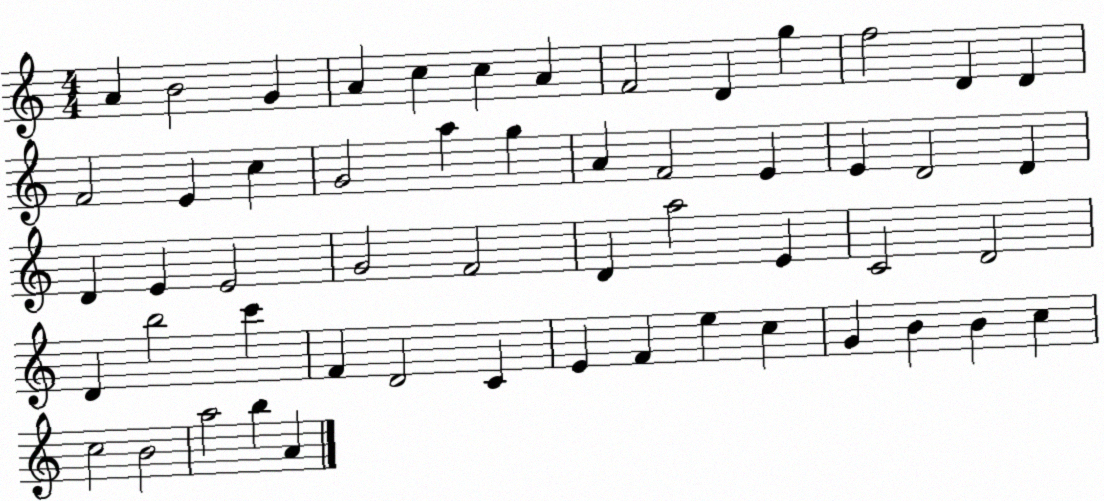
X:1
T:
M:4/4
L:1/8
K:C
A2 B4 G2 | A2 c2 c2 A2 | F4 D2 g2 | f4 D2 D2 |
F4 E2 c2 | G4 a2 g2 | A2 F4 E2 | E2 D4 D2 |
D2 E2 E4 | G4 F4 | D2 a4 E2 | C4 D4 |
D2 b4 c'2 | F2 D4 C2 | E2 F2 e2 c2 | G2 B2 B2 c2 |
c4 B4 | a4 b2 A2 |]